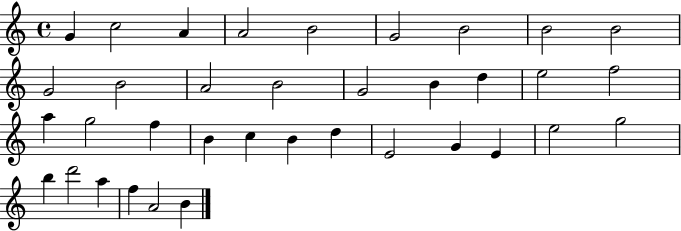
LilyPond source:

{
  \clef treble
  \time 4/4
  \defaultTimeSignature
  \key c \major
  g'4 c''2 a'4 | a'2 b'2 | g'2 b'2 | b'2 b'2 | \break g'2 b'2 | a'2 b'2 | g'2 b'4 d''4 | e''2 f''2 | \break a''4 g''2 f''4 | b'4 c''4 b'4 d''4 | e'2 g'4 e'4 | e''2 g''2 | \break b''4 d'''2 a''4 | f''4 a'2 b'4 | \bar "|."
}